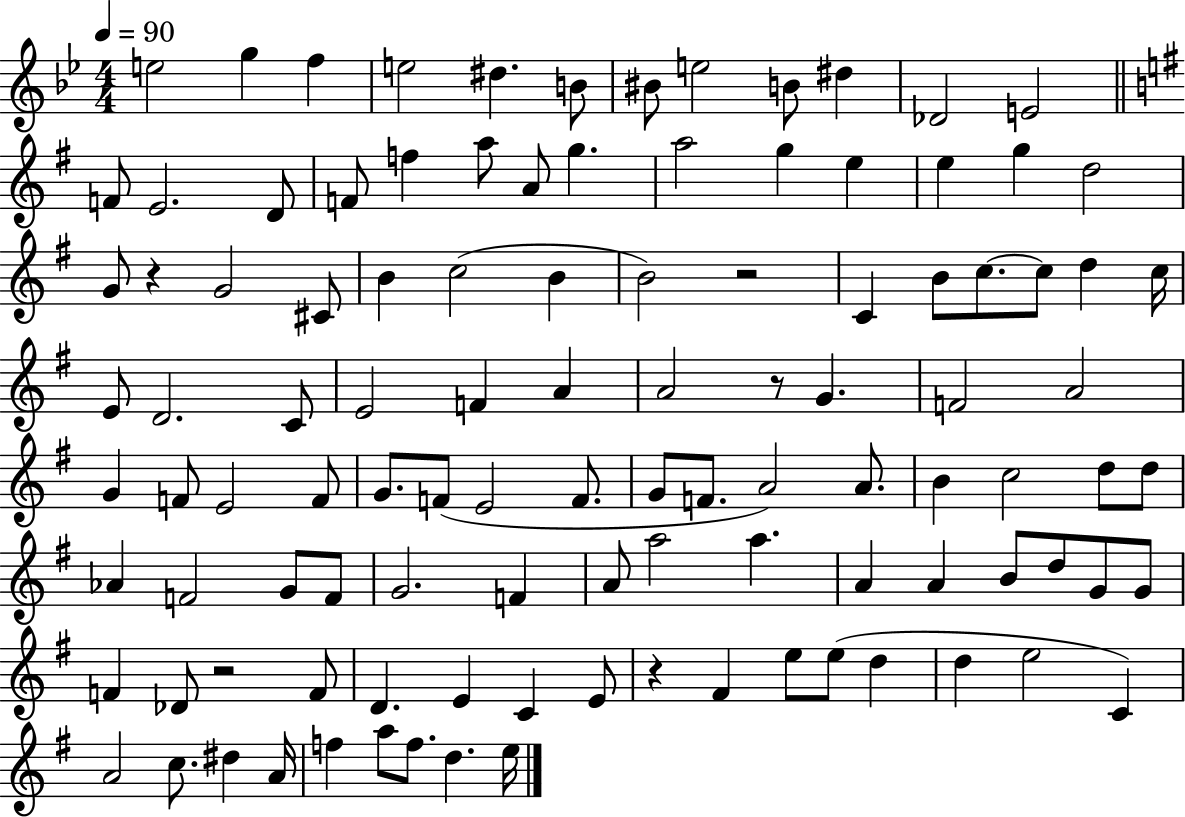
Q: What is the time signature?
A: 4/4